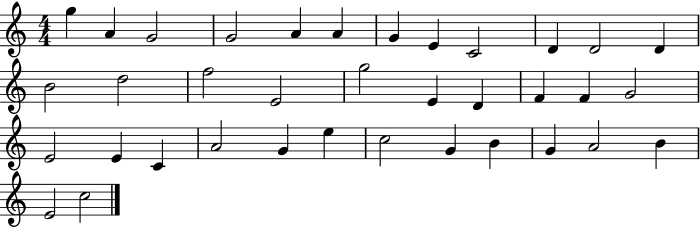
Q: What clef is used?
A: treble